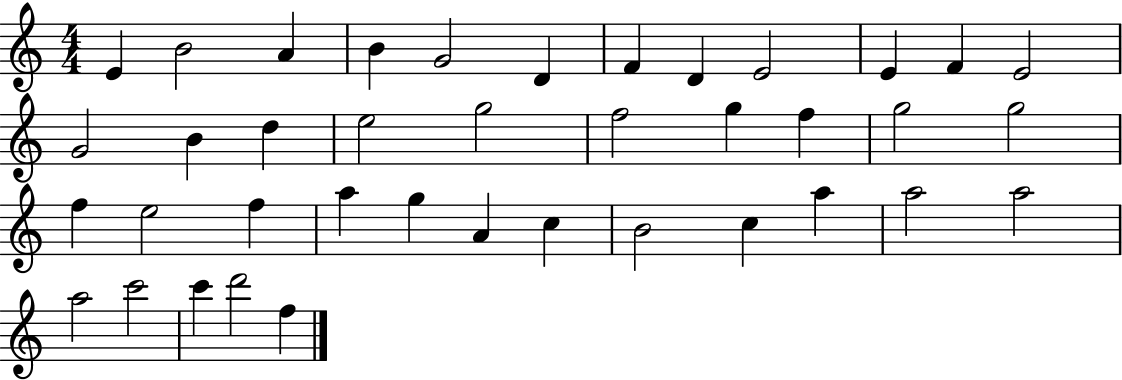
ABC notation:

X:1
T:
M:4/4
L:1/8
K:C
E2 B4 A2 | B2 G4 D2 | F2 D2 E4 | E2 F2 E4 |
G4 B2 d2 | e4 g4 | f4 g2 f2 | g4 g4 |
f2 e4 f2 | a2 g2 A2 c2 | B4 c2 a2 | a4 a4 |
a4 c'4 | c'2 d'4 f2 |]